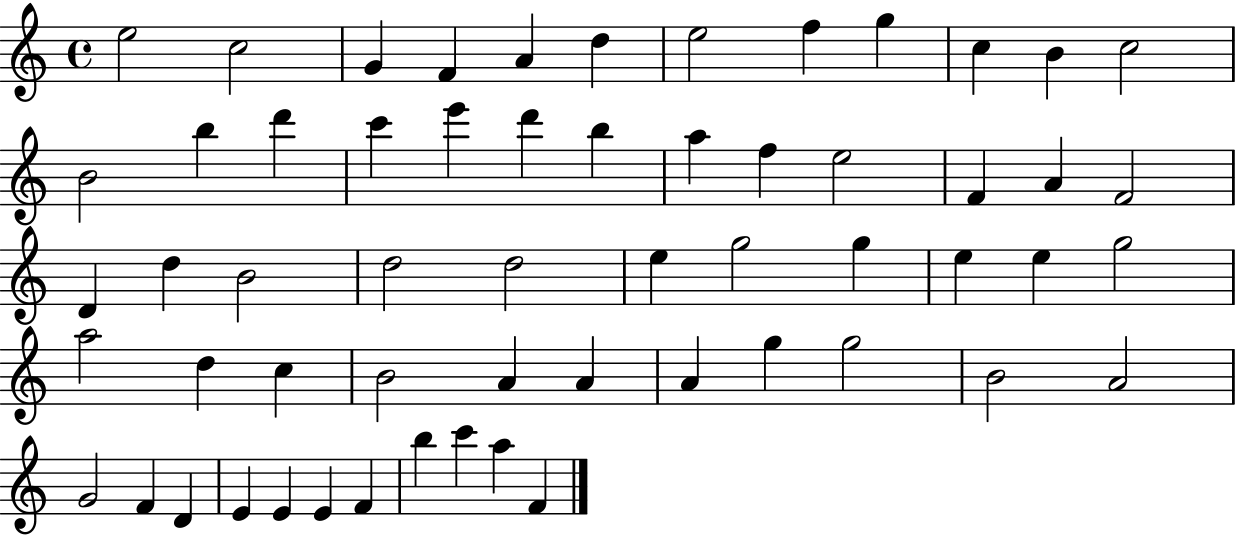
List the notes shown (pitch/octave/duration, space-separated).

E5/h C5/h G4/q F4/q A4/q D5/q E5/h F5/q G5/q C5/q B4/q C5/h B4/h B5/q D6/q C6/q E6/q D6/q B5/q A5/q F5/q E5/h F4/q A4/q F4/h D4/q D5/q B4/h D5/h D5/h E5/q G5/h G5/q E5/q E5/q G5/h A5/h D5/q C5/q B4/h A4/q A4/q A4/q G5/q G5/h B4/h A4/h G4/h F4/q D4/q E4/q E4/q E4/q F4/q B5/q C6/q A5/q F4/q